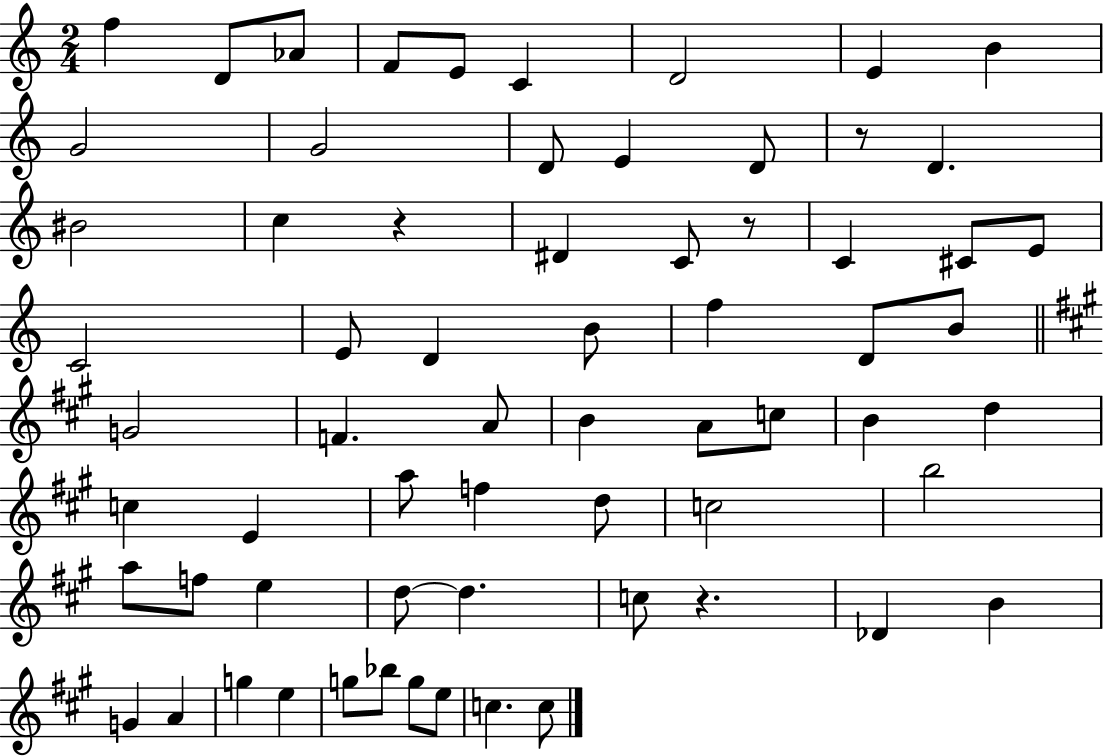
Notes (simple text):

F5/q D4/e Ab4/e F4/e E4/e C4/q D4/h E4/q B4/q G4/h G4/h D4/e E4/q D4/e R/e D4/q. B#4/h C5/q R/q D#4/q C4/e R/e C4/q C#4/e E4/e C4/h E4/e D4/q B4/e F5/q D4/e B4/e G4/h F4/q. A4/e B4/q A4/e C5/e B4/q D5/q C5/q E4/q A5/e F5/q D5/e C5/h B5/h A5/e F5/e E5/q D5/e D5/q. C5/e R/q. Db4/q B4/q G4/q A4/q G5/q E5/q G5/e Bb5/e G5/e E5/e C5/q. C5/e